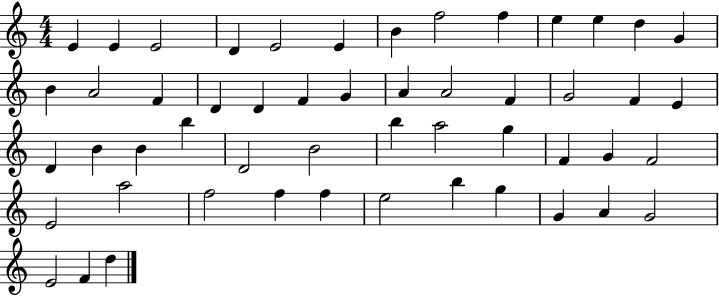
X:1
T:
M:4/4
L:1/8
K:C
E2 E2 E4 | D2 E4 E2 | B2 f4 f2 | e2 e2 d2 G2 |
B2 A4 F2 | D2 D2 F2 G2 | A2 A4 F2 | G4 F2 E2 |
D2 B2 B2 b2 | D4 B4 | b2 a4 g2 | F2 G2 F4 |
E4 a4 | f4 f2 f2 | e4 b2 g2 | G2 A2 G4 |
E4 F2 d2 |]